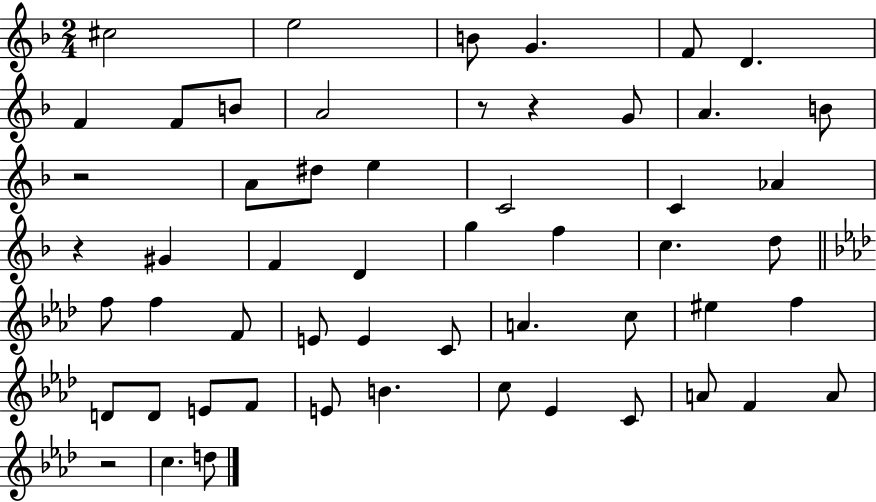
C#5/h E5/h B4/e G4/q. F4/e D4/q. F4/q F4/e B4/e A4/h R/e R/q G4/e A4/q. B4/e R/h A4/e D#5/e E5/q C4/h C4/q Ab4/q R/q G#4/q F4/q D4/q G5/q F5/q C5/q. D5/e F5/e F5/q F4/e E4/e E4/q C4/e A4/q. C5/e E#5/q F5/q D4/e D4/e E4/e F4/e E4/e B4/q. C5/e Eb4/q C4/e A4/e F4/q A4/e R/h C5/q. D5/e